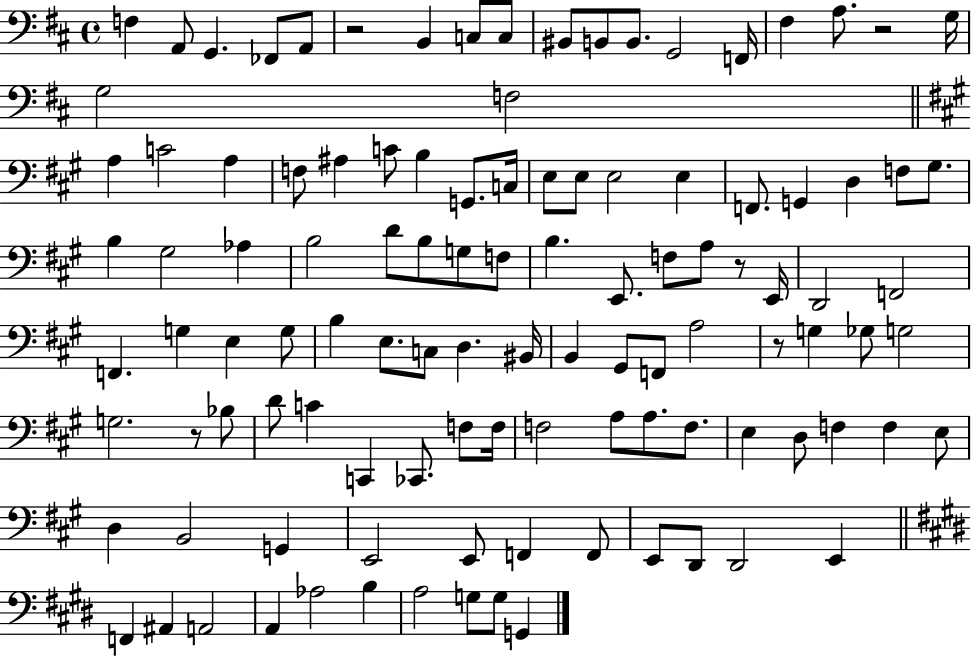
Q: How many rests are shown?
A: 5